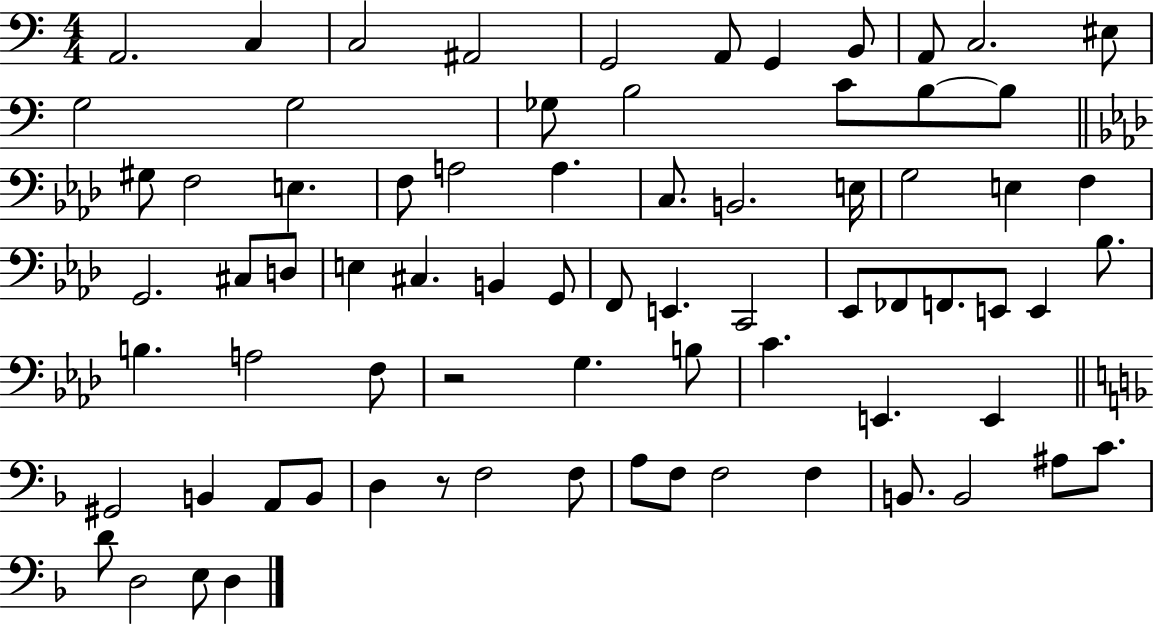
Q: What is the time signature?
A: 4/4